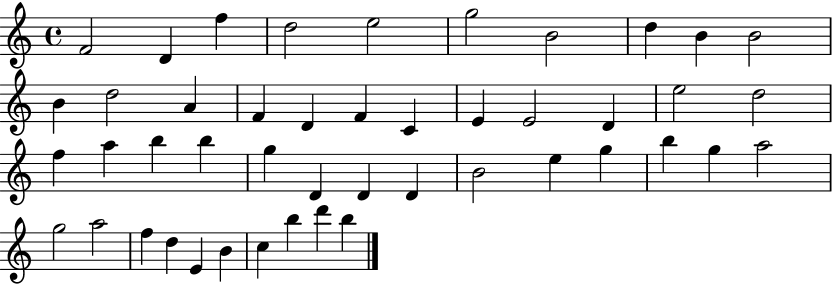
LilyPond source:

{
  \clef treble
  \time 4/4
  \defaultTimeSignature
  \key c \major
  f'2 d'4 f''4 | d''2 e''2 | g''2 b'2 | d''4 b'4 b'2 | \break b'4 d''2 a'4 | f'4 d'4 f'4 c'4 | e'4 e'2 d'4 | e''2 d''2 | \break f''4 a''4 b''4 b''4 | g''4 d'4 d'4 d'4 | b'2 e''4 g''4 | b''4 g''4 a''2 | \break g''2 a''2 | f''4 d''4 e'4 b'4 | c''4 b''4 d'''4 b''4 | \bar "|."
}